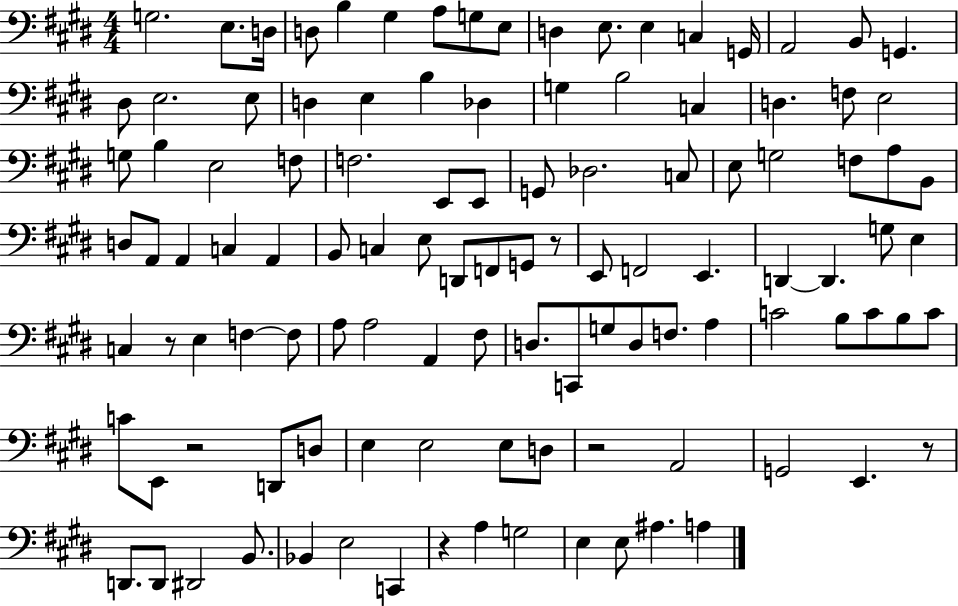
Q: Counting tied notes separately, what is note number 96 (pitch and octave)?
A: D#2